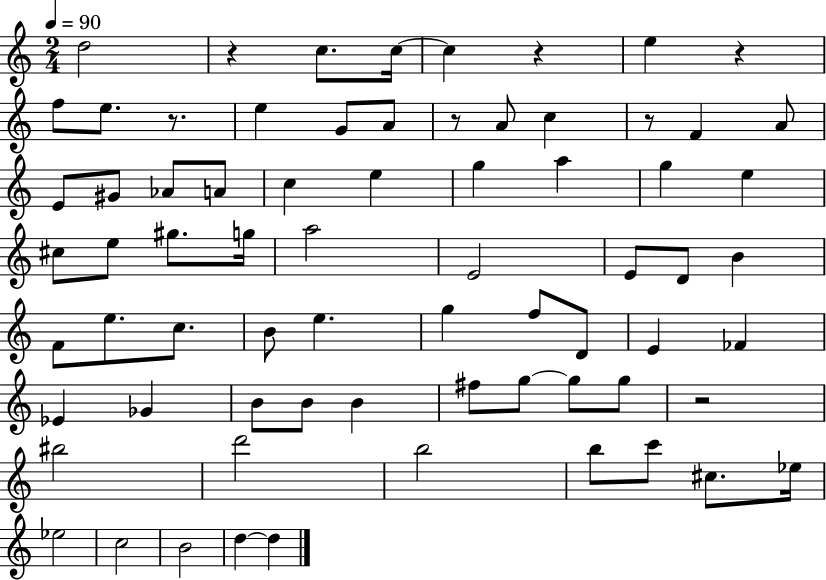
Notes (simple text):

D5/h R/q C5/e. C5/s C5/q R/q E5/q R/q F5/e E5/e. R/e. E5/q G4/e A4/e R/e A4/e C5/q R/e F4/q A4/e E4/e G#4/e Ab4/e A4/e C5/q E5/q G5/q A5/q G5/q E5/q C#5/e E5/e G#5/e. G5/s A5/h E4/h E4/e D4/e B4/q F4/e E5/e. C5/e. B4/e E5/q. G5/q F5/e D4/e E4/q Fb4/q Eb4/q Gb4/q B4/e B4/e B4/q F#5/e G5/e G5/e G5/e R/h B#5/h D6/h B5/h B5/e C6/e C#5/e. Eb5/s Eb5/h C5/h B4/h D5/q D5/q